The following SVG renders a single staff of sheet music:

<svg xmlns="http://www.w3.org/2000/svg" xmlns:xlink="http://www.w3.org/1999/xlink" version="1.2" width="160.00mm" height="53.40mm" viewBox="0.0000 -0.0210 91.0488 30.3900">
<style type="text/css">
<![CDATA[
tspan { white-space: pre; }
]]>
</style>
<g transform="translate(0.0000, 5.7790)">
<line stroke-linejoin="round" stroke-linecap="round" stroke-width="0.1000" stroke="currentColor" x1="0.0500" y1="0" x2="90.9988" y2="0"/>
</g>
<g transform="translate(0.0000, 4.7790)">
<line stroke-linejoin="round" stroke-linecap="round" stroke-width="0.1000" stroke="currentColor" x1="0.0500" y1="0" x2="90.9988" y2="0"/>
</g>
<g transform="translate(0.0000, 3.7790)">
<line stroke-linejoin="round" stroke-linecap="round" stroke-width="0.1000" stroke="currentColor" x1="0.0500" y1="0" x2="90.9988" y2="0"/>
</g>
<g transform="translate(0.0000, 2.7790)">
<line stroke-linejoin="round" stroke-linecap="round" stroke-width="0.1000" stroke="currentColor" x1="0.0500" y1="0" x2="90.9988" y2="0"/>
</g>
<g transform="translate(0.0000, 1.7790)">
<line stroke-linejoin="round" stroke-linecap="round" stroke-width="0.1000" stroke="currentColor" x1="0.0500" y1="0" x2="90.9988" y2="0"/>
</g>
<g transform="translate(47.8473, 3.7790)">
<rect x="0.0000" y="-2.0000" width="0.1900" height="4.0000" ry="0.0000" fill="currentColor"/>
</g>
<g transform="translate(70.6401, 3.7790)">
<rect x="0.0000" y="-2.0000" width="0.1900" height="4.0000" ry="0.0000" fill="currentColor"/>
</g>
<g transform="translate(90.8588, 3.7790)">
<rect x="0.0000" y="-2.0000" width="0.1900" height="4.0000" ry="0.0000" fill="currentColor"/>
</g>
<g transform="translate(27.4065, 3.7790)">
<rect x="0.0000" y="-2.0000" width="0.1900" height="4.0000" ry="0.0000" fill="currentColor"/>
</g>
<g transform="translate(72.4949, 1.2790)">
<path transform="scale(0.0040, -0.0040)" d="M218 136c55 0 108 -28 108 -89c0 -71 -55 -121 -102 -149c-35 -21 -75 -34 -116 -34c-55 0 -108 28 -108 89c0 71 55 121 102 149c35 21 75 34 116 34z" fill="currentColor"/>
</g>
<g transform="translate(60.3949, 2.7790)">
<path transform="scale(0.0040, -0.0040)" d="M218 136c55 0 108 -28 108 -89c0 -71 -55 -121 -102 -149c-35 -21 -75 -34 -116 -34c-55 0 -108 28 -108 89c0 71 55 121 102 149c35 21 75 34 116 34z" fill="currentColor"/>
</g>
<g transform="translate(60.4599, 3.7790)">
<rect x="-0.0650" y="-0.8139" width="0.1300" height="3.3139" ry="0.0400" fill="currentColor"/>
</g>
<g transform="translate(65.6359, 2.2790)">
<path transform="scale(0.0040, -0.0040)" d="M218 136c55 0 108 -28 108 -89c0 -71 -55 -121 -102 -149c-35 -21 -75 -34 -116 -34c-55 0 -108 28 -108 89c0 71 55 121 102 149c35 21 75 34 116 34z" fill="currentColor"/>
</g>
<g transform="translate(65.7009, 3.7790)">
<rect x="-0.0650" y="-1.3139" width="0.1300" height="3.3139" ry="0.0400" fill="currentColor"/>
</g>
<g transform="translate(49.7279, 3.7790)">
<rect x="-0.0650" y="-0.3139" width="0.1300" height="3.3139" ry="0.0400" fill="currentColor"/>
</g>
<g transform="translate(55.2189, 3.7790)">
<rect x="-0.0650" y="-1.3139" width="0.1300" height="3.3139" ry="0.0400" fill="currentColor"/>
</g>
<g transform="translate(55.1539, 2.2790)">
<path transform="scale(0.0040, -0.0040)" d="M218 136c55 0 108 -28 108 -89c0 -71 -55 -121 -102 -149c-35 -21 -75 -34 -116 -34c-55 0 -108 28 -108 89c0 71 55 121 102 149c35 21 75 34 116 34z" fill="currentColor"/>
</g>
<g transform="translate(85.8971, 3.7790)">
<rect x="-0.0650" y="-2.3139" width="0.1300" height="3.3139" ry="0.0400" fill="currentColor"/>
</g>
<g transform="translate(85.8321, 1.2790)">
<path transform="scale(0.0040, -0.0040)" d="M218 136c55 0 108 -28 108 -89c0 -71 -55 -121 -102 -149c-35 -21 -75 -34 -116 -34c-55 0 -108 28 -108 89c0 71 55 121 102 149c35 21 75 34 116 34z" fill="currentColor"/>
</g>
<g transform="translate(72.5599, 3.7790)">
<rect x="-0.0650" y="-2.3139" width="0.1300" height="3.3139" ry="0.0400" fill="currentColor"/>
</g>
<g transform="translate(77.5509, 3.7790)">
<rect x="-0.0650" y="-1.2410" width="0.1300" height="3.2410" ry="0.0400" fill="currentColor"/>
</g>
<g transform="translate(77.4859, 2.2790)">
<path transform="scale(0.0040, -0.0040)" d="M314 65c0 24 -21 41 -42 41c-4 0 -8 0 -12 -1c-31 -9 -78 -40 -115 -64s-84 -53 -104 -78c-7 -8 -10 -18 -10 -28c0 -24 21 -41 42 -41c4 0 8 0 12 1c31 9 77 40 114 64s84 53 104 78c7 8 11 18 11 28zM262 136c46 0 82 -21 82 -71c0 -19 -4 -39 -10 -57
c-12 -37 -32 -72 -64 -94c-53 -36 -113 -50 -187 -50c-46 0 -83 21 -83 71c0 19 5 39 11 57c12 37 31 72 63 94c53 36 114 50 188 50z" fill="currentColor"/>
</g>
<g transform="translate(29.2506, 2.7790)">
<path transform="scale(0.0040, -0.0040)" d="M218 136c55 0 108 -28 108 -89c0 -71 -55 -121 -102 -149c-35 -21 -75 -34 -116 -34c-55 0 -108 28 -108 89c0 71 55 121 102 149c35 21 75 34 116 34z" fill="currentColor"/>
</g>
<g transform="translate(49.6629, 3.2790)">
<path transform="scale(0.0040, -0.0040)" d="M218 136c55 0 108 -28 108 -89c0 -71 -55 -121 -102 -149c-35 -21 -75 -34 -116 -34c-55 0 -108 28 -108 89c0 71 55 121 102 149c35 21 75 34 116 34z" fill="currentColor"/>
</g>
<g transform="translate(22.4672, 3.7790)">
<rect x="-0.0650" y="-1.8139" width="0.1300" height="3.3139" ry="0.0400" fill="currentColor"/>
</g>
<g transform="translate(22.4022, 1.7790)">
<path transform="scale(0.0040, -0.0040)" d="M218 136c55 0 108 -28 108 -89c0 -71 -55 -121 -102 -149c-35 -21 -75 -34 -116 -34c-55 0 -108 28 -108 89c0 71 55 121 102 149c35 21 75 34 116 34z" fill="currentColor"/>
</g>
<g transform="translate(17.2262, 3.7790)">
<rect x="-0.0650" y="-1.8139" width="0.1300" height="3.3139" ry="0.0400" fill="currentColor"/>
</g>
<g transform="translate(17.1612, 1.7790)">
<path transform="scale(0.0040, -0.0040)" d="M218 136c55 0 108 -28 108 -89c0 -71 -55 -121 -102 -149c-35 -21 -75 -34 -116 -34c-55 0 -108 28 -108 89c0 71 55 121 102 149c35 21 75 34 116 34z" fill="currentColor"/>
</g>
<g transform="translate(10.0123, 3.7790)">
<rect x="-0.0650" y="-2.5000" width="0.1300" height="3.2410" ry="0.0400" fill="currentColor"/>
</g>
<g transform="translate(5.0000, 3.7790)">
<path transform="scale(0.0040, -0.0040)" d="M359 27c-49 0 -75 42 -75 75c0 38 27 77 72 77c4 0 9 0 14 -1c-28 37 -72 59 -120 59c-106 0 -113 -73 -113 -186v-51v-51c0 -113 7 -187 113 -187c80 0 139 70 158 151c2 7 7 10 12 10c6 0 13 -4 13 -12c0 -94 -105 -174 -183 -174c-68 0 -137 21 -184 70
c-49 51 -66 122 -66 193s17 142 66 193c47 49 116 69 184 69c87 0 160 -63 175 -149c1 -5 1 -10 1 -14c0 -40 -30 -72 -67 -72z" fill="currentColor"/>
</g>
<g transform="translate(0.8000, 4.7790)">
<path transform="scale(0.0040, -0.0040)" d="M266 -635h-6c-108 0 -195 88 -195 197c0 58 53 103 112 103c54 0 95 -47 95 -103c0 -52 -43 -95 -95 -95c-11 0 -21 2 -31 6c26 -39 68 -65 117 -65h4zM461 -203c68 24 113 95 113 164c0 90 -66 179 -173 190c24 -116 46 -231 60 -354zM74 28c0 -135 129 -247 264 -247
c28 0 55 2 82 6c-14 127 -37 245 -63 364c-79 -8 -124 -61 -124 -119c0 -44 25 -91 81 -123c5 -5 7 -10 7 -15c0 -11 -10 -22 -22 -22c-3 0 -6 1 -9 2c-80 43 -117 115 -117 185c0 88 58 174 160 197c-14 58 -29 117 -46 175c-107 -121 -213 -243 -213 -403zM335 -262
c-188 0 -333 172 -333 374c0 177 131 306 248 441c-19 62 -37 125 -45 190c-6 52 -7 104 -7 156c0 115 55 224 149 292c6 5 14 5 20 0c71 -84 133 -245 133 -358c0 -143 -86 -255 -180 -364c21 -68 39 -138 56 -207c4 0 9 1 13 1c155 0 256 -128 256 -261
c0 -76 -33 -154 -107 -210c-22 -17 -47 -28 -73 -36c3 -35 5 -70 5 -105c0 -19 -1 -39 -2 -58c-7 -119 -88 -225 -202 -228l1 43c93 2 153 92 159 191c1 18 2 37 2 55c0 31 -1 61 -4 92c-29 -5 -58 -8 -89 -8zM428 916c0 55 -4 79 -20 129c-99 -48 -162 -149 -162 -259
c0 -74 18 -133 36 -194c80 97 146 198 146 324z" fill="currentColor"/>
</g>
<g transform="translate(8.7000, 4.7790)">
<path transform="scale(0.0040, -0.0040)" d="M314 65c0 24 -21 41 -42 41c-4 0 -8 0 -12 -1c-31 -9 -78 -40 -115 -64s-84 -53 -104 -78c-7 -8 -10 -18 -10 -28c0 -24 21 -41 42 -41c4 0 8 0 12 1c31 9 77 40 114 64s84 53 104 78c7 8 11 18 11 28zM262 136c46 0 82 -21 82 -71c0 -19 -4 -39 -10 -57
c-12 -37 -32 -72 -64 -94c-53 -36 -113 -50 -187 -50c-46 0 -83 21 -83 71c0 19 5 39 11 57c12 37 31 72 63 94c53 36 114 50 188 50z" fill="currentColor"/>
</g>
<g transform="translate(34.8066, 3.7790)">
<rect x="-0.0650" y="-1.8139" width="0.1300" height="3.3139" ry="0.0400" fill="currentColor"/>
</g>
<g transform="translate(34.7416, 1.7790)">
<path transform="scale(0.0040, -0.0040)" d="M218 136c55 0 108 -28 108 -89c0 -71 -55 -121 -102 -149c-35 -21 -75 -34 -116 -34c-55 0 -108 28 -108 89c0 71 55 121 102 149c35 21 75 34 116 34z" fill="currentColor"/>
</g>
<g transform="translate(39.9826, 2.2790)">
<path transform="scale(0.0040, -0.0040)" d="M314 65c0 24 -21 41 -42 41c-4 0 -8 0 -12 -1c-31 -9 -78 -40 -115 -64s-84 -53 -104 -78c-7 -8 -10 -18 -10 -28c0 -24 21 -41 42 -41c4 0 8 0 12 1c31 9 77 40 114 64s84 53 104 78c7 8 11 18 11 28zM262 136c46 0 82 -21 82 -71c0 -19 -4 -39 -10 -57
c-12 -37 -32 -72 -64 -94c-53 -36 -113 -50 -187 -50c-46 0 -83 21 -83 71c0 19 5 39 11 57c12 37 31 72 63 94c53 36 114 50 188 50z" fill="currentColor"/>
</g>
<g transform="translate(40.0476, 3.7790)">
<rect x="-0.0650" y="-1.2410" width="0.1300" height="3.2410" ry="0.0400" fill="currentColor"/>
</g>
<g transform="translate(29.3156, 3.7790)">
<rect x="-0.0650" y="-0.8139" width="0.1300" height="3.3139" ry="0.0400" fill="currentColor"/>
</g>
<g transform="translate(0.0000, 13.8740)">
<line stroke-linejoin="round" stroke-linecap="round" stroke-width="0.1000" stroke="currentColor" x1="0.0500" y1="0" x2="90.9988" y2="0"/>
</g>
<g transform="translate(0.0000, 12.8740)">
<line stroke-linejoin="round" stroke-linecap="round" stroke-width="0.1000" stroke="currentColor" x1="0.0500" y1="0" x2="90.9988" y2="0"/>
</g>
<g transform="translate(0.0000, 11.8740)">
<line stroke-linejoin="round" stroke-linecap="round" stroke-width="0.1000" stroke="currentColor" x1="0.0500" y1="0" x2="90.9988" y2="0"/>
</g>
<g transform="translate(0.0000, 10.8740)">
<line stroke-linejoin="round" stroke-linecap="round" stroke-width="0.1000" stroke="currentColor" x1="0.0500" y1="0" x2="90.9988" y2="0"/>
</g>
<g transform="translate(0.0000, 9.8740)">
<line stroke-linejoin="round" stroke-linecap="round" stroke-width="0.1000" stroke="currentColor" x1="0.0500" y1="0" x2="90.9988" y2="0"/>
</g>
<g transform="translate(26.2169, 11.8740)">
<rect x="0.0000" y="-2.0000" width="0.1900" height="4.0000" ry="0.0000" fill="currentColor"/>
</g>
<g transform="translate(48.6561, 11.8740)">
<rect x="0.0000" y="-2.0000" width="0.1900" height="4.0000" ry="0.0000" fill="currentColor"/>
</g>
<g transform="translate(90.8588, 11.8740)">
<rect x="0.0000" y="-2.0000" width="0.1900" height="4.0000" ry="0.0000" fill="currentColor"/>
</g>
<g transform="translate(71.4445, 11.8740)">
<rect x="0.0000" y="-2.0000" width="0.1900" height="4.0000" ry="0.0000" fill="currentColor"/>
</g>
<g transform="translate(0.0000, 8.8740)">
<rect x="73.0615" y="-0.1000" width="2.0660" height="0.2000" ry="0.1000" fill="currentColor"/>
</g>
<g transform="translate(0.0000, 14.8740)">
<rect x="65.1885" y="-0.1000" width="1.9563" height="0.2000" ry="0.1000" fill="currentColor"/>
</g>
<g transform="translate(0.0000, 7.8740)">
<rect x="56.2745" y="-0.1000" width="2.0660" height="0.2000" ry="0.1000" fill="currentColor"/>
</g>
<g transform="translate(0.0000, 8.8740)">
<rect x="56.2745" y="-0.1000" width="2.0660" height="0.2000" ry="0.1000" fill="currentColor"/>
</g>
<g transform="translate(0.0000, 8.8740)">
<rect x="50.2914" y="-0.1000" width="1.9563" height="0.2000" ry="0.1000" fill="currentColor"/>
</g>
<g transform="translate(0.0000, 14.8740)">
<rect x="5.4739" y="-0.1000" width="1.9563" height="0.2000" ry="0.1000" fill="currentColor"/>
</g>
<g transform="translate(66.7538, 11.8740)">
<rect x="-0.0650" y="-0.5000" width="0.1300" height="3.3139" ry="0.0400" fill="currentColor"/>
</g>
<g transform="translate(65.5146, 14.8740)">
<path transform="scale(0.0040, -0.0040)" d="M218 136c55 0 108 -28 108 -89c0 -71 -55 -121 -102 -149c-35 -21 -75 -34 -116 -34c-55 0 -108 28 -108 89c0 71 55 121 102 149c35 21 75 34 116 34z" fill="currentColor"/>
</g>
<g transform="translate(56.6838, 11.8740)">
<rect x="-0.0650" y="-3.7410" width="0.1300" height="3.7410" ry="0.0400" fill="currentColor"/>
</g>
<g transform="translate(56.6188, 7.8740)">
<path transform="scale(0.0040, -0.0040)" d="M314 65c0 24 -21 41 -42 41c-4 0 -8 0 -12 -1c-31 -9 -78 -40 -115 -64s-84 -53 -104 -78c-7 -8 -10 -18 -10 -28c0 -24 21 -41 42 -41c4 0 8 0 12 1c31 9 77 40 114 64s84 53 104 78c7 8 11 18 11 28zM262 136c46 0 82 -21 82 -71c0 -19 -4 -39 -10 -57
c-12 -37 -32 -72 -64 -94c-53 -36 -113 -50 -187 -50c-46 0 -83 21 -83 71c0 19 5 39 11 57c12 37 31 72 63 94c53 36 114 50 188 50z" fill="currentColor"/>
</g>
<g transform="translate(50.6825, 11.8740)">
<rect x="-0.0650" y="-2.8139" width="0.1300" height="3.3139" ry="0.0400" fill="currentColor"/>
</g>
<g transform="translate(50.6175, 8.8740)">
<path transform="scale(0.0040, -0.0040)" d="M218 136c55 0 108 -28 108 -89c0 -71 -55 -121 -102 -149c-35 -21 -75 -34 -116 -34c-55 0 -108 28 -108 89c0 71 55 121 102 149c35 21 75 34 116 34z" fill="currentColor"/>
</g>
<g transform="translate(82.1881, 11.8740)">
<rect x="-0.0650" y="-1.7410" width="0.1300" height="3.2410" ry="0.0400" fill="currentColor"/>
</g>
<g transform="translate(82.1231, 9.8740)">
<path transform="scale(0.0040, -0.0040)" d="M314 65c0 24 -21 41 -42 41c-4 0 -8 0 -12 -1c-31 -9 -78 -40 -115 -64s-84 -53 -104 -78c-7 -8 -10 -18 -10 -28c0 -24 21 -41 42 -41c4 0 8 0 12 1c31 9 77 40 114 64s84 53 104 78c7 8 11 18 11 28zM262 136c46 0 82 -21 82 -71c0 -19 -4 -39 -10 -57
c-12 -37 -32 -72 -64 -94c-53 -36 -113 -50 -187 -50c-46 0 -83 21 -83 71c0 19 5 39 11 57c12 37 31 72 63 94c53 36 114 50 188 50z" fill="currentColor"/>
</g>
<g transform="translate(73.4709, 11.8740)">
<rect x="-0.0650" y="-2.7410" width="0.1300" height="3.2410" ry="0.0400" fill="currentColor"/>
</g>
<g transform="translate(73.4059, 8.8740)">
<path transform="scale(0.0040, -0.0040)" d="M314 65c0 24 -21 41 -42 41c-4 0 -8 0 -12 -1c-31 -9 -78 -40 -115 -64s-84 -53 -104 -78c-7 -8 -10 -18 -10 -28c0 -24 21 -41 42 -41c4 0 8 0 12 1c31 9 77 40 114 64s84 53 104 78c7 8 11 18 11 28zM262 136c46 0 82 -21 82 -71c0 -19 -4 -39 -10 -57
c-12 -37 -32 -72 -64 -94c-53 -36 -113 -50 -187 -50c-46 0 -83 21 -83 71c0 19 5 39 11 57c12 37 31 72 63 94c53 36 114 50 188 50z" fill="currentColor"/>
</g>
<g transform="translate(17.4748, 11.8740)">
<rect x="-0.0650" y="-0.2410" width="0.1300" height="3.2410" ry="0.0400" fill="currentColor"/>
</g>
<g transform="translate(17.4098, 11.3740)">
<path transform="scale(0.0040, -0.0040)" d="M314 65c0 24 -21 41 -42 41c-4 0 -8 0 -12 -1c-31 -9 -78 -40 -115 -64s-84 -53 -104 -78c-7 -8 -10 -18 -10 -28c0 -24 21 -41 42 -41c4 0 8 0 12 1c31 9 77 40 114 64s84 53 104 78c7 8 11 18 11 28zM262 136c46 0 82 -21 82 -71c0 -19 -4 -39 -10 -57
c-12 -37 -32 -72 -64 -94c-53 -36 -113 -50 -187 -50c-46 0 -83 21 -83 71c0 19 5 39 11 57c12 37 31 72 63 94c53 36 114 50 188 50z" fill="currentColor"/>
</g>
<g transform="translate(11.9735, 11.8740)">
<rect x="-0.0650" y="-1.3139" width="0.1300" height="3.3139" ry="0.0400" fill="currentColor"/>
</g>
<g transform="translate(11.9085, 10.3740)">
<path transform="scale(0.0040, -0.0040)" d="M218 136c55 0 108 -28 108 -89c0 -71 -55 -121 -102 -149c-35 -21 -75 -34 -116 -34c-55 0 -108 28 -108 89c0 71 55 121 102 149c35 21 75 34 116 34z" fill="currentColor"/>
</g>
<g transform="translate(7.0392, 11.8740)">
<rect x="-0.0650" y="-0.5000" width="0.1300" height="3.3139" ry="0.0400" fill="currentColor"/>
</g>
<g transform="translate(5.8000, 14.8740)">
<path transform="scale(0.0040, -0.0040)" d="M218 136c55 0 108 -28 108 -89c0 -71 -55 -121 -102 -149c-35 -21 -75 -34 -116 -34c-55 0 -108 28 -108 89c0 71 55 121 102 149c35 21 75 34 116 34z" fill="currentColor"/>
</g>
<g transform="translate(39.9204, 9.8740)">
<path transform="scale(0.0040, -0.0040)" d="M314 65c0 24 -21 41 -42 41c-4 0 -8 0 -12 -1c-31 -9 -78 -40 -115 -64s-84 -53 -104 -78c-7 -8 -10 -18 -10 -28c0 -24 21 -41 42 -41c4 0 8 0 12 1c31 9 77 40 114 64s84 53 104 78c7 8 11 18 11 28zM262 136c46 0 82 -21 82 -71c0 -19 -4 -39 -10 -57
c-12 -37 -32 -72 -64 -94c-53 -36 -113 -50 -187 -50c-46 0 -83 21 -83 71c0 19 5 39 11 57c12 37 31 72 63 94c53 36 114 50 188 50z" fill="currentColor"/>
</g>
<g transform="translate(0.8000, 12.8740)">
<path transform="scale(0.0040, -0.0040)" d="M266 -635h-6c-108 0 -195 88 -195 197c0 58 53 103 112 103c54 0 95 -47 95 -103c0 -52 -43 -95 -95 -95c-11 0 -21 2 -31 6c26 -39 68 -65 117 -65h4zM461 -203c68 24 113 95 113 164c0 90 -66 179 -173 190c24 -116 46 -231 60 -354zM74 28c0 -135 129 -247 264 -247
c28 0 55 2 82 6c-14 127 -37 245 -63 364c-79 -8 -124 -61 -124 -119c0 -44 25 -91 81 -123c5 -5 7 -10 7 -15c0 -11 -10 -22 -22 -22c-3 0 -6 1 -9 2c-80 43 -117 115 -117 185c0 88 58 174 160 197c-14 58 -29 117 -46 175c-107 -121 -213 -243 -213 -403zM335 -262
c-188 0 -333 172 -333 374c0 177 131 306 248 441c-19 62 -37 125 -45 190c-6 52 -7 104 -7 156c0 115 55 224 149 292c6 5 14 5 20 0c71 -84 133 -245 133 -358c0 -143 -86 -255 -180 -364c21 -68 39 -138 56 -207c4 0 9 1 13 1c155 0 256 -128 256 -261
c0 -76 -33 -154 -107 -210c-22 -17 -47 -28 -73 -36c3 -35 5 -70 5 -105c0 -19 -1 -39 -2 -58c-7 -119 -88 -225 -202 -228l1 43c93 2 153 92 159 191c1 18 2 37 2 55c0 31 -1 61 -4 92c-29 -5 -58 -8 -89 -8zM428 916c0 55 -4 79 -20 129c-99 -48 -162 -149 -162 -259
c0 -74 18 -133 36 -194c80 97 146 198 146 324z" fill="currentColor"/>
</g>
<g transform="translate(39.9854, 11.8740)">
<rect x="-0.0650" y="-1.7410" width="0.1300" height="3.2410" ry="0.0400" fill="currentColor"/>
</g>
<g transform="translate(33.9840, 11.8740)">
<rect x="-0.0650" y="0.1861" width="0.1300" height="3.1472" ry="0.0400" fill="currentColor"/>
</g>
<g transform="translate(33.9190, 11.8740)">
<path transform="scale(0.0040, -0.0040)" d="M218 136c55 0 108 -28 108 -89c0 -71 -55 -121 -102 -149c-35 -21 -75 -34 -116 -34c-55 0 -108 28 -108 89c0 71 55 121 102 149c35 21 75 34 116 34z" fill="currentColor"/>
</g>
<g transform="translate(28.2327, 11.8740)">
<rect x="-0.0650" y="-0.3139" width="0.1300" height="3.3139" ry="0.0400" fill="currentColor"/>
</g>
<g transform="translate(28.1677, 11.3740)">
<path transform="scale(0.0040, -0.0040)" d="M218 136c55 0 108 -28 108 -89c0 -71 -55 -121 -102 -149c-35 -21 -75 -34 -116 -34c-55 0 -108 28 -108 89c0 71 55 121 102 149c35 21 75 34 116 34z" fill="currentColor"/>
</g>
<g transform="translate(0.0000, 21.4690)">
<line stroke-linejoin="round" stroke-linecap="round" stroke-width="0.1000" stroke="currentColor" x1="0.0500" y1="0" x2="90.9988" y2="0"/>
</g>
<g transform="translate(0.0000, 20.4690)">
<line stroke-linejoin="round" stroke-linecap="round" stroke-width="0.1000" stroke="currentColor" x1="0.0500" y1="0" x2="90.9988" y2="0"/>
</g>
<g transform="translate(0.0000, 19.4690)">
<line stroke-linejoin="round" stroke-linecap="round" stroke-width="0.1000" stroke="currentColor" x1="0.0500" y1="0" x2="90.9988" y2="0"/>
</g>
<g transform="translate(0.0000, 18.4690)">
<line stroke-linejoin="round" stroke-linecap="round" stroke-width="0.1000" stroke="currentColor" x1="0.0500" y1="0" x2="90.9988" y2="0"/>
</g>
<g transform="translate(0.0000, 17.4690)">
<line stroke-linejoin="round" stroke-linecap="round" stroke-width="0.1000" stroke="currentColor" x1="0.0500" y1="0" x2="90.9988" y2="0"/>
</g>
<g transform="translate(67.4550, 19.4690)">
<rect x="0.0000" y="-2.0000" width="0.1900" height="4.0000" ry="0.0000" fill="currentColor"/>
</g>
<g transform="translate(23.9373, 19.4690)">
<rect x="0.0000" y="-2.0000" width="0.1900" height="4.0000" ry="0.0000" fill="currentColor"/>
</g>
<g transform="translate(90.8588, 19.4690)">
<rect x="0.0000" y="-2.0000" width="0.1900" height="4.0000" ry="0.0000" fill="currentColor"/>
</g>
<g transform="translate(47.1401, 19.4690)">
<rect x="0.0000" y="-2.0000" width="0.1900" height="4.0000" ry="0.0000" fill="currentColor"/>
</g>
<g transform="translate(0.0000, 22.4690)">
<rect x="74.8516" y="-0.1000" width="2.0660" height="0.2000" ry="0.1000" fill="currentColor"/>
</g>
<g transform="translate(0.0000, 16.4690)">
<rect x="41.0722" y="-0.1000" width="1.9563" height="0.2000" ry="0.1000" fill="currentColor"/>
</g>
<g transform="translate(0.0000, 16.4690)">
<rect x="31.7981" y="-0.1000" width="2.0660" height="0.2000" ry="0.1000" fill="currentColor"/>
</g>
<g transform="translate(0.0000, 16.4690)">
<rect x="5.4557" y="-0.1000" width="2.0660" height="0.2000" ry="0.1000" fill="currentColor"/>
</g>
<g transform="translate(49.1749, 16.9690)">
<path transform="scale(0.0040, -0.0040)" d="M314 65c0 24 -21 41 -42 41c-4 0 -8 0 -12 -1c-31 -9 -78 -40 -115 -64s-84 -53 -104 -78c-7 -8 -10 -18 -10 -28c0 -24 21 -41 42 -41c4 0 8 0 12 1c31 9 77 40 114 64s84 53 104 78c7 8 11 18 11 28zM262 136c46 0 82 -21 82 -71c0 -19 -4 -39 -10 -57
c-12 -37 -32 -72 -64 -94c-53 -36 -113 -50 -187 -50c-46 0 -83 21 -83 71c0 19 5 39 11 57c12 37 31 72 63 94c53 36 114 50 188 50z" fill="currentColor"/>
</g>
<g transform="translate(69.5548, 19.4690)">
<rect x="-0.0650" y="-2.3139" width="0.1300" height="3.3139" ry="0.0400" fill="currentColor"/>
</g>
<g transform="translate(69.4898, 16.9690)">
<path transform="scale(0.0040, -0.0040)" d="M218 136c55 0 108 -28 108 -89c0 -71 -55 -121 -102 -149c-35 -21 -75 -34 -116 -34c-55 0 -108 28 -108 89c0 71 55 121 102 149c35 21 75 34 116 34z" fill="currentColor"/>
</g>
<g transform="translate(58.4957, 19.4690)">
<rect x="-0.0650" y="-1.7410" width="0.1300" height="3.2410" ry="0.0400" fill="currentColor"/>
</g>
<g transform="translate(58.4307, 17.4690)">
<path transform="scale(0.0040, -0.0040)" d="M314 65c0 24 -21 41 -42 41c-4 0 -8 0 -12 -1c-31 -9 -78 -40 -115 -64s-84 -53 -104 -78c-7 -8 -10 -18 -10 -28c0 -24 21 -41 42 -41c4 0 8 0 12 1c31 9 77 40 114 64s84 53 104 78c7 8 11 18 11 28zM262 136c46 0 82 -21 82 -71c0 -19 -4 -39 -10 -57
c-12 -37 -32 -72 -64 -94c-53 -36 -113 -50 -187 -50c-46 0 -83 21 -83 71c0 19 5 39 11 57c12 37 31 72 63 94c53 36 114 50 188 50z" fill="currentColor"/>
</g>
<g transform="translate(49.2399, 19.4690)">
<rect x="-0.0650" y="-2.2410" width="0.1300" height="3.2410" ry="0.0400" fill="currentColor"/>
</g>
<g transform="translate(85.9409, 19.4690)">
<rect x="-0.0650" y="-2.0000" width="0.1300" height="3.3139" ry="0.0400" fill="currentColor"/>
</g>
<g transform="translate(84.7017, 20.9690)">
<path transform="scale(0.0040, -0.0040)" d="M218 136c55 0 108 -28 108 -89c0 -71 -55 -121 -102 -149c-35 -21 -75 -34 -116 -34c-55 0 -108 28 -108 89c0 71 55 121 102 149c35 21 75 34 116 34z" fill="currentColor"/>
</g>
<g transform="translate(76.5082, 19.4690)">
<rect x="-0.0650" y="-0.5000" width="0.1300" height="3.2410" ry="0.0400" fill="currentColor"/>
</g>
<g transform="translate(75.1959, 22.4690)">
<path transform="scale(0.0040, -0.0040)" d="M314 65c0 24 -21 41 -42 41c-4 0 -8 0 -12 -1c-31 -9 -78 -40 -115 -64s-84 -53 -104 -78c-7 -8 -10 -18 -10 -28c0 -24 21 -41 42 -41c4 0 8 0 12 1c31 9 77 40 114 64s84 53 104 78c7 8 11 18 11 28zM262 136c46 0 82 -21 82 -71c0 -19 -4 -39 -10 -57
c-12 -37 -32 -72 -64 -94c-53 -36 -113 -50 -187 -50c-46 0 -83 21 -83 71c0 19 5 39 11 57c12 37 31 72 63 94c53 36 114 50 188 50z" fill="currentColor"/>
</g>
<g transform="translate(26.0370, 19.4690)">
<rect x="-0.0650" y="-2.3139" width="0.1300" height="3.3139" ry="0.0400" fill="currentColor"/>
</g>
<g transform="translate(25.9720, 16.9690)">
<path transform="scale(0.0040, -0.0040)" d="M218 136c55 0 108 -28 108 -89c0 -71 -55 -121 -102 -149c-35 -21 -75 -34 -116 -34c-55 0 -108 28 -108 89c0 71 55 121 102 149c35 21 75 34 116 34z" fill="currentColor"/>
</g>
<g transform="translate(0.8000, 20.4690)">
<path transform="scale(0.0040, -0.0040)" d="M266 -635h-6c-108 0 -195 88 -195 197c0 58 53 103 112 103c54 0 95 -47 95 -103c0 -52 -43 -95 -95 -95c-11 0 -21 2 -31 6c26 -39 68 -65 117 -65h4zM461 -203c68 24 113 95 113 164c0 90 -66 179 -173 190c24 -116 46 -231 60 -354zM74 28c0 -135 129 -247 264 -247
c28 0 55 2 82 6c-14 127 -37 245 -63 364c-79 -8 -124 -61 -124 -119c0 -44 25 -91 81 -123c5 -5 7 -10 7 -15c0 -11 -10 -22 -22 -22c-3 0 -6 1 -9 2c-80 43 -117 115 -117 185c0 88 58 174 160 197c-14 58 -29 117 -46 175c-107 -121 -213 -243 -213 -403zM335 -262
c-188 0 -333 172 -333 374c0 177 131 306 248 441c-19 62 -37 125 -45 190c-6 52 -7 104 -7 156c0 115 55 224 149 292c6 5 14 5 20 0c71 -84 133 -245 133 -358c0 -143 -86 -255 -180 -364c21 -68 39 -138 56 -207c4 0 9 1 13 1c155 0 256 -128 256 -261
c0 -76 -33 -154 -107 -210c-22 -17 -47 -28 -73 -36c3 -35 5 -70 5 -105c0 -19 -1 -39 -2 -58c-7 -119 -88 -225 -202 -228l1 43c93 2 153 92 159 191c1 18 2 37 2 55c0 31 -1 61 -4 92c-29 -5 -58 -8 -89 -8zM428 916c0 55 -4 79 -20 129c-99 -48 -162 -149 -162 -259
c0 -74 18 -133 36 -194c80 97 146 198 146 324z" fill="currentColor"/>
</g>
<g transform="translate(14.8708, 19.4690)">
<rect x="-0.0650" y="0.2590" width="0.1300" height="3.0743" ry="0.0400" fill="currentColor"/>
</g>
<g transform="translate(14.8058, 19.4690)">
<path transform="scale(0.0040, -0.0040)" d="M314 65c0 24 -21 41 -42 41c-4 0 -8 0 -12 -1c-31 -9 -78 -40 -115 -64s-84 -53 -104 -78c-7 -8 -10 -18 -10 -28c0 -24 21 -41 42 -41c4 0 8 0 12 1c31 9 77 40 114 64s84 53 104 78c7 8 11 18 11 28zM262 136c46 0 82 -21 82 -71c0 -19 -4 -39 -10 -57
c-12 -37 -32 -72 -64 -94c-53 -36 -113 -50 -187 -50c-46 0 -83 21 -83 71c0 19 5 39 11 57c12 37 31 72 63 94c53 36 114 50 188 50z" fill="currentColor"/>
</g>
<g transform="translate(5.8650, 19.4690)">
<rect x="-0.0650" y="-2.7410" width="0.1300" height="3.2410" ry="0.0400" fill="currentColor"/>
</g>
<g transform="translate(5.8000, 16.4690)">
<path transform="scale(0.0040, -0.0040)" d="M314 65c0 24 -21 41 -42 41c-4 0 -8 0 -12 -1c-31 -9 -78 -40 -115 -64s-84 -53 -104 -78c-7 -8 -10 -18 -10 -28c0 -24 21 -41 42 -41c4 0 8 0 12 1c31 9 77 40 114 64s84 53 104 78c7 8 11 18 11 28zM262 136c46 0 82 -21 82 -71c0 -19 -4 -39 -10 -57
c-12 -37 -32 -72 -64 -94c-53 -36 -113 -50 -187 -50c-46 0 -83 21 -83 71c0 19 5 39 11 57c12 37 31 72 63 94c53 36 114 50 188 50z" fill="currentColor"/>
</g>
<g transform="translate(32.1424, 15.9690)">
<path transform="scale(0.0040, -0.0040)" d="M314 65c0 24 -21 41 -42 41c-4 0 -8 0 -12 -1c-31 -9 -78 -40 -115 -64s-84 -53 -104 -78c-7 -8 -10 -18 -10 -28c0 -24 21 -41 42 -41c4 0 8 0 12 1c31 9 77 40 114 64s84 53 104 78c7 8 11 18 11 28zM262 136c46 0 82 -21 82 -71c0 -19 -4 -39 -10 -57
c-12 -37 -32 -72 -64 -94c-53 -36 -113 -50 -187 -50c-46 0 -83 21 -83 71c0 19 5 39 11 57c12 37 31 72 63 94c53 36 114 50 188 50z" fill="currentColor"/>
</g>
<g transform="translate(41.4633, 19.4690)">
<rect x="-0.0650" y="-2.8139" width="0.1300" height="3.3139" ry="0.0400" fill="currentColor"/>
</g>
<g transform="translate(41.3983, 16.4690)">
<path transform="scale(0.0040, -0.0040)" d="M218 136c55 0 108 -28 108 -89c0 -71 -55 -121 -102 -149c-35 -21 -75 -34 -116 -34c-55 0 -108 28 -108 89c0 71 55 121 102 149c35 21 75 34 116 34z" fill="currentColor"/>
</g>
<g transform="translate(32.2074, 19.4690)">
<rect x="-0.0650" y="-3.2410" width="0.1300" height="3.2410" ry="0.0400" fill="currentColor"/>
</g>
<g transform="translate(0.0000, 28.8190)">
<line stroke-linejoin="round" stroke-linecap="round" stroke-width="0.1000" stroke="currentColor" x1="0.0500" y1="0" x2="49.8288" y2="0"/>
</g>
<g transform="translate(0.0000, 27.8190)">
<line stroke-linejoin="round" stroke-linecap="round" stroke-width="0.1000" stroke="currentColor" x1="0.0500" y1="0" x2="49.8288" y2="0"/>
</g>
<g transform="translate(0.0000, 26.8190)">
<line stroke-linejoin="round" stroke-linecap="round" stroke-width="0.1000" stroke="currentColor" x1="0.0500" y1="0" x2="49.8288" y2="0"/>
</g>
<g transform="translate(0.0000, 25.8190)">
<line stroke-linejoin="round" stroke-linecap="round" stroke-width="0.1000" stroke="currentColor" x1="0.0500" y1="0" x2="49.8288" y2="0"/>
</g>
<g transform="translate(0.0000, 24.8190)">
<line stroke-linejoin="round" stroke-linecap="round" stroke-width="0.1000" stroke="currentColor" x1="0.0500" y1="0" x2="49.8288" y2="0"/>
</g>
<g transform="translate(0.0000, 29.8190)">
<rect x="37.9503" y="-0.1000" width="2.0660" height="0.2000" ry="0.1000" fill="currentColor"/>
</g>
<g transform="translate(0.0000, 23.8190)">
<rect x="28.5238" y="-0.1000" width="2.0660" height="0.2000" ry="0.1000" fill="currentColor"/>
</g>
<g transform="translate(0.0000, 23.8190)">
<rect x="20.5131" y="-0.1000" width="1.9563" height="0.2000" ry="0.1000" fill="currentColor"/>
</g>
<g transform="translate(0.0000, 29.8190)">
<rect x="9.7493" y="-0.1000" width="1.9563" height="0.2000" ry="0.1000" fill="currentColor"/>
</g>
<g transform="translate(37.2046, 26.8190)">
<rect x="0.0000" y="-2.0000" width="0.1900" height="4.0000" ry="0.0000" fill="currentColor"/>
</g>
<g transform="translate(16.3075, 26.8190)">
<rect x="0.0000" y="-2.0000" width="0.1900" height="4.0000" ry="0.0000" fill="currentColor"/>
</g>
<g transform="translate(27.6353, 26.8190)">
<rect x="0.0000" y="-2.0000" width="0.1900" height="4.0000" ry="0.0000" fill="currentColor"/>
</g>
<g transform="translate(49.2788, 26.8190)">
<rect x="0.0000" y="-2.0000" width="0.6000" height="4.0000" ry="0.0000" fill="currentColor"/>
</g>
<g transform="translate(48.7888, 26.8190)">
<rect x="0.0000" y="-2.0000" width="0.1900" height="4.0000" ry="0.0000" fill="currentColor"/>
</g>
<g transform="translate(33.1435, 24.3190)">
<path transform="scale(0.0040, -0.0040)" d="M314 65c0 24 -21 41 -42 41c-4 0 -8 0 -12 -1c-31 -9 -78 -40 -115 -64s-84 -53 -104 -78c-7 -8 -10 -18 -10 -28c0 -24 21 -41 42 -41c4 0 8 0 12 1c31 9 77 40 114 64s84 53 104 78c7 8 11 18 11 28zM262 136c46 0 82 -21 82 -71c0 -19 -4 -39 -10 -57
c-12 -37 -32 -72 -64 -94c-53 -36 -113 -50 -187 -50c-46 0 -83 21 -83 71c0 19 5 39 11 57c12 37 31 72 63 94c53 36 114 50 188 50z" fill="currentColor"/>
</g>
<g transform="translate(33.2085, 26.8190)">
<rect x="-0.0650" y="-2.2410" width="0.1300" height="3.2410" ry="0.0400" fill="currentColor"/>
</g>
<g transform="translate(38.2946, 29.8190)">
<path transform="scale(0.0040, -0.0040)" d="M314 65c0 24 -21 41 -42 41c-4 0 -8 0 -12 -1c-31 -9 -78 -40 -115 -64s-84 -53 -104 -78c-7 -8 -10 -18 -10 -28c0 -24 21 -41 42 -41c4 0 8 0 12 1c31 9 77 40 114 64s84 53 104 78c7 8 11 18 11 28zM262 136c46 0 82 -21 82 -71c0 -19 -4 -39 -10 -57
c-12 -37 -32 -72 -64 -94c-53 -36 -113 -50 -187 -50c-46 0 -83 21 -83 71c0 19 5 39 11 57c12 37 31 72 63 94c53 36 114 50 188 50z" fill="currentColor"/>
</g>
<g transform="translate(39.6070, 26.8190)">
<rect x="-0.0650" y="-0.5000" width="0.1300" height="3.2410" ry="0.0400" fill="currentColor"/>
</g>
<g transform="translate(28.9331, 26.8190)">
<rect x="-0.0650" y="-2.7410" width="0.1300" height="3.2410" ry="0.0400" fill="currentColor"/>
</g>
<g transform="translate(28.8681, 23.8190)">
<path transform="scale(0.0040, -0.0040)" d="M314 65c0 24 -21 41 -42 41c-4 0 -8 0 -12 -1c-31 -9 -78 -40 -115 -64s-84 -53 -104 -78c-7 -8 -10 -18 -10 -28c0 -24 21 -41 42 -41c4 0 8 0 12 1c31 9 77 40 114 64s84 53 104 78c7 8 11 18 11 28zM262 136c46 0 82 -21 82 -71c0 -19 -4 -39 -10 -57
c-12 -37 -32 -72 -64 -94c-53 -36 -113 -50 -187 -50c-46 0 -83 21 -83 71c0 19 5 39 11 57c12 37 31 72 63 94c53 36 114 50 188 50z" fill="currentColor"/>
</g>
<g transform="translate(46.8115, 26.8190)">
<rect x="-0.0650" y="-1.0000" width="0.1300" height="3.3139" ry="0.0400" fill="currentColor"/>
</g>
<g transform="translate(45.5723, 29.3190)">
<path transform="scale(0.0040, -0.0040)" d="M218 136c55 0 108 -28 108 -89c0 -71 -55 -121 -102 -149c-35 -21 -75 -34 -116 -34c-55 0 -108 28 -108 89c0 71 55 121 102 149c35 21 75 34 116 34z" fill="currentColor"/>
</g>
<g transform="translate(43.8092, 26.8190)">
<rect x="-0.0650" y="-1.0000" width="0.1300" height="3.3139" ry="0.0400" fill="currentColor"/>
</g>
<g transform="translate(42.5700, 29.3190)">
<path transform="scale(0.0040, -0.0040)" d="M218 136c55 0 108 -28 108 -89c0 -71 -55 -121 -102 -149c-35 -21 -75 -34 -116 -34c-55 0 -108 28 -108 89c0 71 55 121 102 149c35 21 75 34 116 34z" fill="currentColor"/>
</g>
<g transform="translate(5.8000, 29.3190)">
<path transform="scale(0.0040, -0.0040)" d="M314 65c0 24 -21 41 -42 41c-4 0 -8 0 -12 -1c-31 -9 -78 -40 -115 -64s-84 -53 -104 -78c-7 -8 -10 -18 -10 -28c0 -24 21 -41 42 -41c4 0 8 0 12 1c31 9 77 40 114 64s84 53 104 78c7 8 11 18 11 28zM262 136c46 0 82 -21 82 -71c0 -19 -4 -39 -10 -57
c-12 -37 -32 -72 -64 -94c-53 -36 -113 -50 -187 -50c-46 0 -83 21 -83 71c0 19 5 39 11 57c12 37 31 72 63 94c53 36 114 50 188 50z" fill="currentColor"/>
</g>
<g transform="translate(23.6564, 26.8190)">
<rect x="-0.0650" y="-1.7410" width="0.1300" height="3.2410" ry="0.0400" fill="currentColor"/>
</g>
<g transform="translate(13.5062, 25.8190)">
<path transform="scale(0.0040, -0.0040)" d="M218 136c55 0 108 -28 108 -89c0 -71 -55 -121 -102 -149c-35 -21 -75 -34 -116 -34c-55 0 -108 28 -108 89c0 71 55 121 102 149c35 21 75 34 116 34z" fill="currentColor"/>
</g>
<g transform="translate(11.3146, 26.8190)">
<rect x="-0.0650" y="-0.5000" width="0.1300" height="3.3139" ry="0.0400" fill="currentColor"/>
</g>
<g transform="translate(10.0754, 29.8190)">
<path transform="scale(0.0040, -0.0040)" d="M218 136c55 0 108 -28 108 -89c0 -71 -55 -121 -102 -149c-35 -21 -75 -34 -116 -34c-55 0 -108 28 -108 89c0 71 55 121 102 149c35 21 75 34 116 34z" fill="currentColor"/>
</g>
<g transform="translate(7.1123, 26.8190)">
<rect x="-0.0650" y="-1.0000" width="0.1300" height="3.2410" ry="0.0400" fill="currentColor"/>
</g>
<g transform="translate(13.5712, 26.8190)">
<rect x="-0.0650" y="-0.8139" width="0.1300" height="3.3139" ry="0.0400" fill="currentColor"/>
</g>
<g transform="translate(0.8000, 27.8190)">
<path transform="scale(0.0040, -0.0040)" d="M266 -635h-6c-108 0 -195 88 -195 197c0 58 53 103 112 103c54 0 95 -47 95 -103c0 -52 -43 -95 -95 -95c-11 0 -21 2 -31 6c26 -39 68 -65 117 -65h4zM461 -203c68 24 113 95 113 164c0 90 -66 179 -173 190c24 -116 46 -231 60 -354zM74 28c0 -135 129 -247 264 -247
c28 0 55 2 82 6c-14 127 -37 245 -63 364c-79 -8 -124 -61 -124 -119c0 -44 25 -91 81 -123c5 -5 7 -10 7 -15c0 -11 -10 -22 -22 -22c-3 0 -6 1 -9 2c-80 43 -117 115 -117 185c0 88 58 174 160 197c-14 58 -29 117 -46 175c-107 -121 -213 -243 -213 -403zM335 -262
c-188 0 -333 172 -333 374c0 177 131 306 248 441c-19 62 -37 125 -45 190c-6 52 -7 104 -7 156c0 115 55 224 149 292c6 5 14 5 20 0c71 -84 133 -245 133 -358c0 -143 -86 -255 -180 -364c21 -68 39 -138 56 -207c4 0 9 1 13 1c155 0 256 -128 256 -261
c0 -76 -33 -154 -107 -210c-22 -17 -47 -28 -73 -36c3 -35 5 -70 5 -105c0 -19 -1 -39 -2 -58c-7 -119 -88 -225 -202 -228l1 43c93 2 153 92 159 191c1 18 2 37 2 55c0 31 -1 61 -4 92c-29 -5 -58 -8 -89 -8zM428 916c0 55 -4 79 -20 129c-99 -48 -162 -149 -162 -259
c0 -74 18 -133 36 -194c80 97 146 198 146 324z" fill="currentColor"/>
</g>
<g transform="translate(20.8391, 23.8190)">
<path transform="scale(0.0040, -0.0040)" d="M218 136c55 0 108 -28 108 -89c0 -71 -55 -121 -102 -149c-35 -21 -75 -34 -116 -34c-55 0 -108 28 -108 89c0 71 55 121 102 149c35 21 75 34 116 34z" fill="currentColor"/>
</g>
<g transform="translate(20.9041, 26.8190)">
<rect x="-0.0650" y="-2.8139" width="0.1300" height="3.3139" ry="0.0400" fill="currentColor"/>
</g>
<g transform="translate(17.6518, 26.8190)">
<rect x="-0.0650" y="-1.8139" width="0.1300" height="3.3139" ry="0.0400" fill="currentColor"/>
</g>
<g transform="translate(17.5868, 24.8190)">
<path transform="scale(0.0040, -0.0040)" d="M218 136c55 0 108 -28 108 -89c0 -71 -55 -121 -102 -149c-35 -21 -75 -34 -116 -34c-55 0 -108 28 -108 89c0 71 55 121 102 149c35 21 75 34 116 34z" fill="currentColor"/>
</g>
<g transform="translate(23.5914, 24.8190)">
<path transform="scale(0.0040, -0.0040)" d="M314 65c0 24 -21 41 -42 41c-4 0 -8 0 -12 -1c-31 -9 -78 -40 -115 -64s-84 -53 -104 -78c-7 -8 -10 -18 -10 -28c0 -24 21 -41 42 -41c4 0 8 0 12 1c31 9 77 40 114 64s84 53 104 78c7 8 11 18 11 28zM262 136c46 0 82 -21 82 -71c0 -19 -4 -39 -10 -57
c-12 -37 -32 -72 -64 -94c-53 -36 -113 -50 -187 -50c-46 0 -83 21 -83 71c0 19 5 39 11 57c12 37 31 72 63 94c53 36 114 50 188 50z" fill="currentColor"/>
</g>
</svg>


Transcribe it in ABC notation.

X:1
T:
M:C
L:1/8
K:C
G4 f2 f2 | d2 f2 e4 | c2 e2 d2 e2 | g2 e4 g2 |
C2 e2 c4 | c2 B2 f4 | a2 c'4 C2 | a4 f4 |
a4 B4 | g2 b4 a2 | g4 f4 | g2 C4 F2 |
D4 C2 d2 | f2 a2 f4 | a4 g4 | C4 D2 D2 |]